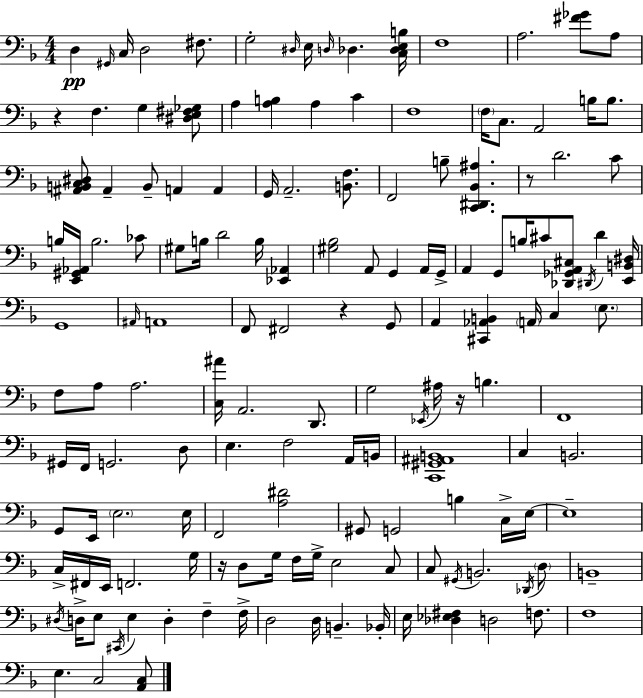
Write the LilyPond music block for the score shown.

{
  \clef bass
  \numericTimeSignature
  \time 4/4
  \key f \major
  d4\pp \grace { gis,16 } c16 d2 fis8. | g2-. \grace { dis16 } e16 \grace { d16 } des4. <c des e b>16 | f1 | a2. <fis' ges'>8 a8 | \break r4 f4. g4 <dis e fis ges>8 | a4 <a b>4 a4 c'4 | f1 | \parenthesize f16 c8. a,2 b16 b8. | \break <ais, b, c dis>8 ais,4-- b,8-- a,4 a,4 | g,16 a,2.-- <b, f>8. | f,2 b8-- <c, dis, bes, ais>4. | r8 d'2. c'8 | \break b16 <e, gis, aes,>16 b2. ces'8 | gis8 b16 d'2 b16 <ees, aes,>4 | <gis bes>2 a,8 g,4 a,16 g,16-> | a,4 g,8 b16 cis'8 <des, ges, a, cis>8 \acciaccatura { dis,16 } d'4 <e, b, dis>16 | \break g,1 | \grace { ais,16 } a,1 | f,8 fis,2 r4 g,8 | a,4 <cis, aes, b,>4 \parenthesize a,16 c4 \parenthesize e8. | \break f8 a8 a2. | <c ais'>16 a,2. d,8. | g2 \acciaccatura { ees,16 } ais16 r16 b4. | f,1 | \break gis,16 f,16 g,2. d8 | e4. f2 a,16 b,16 | <c, gis, ais, b,>1 | c4 b,2. | \break g,8 e,16 \parenthesize e2. e16 | f,2 <a dis'>2 | gis,8 g,2 b4 c16-> e16~ | e1-- | \break c16-> fis,16 e,16 f,2. g16 | r16 d8 g16 f16 g16-> e2 c8 | c8 \acciaccatura { gis,16 } b,2. \acciaccatura { des,16 } \parenthesize d8 | b,1-- | \break \acciaccatura { dis16 } d16-> e8 \acciaccatura { cis,16 } e4 d4-. f4-- f16-> | d2 d16 b,4.-- bes,16-. | e16 <des ees fis>4 d2 f8. | f1 | \break e4. c2 <a, c>8 | \bar "|."
}